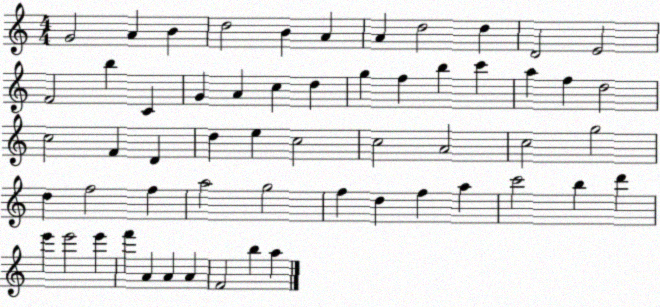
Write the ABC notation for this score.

X:1
T:
M:4/4
L:1/8
K:C
G4 A2 B2 | d4 B2 A2 | A2 d4 d2 | D4 E4 |
F4 b2 C2 | G2 A2 c2 d2 | g2 f2 b2 c'2 | a2 f2 d4 |
c4 F2 D2 | d2 e2 c4 | c4 A4 | c4 g4 |
d2 f4 f2 | a4 g4 | f2 d2 f2 a2 | c'4 b2 d'2 |
e'2 e'4 e'2 | f'2 A2 A2 A2 | F4 b2 a2 |]